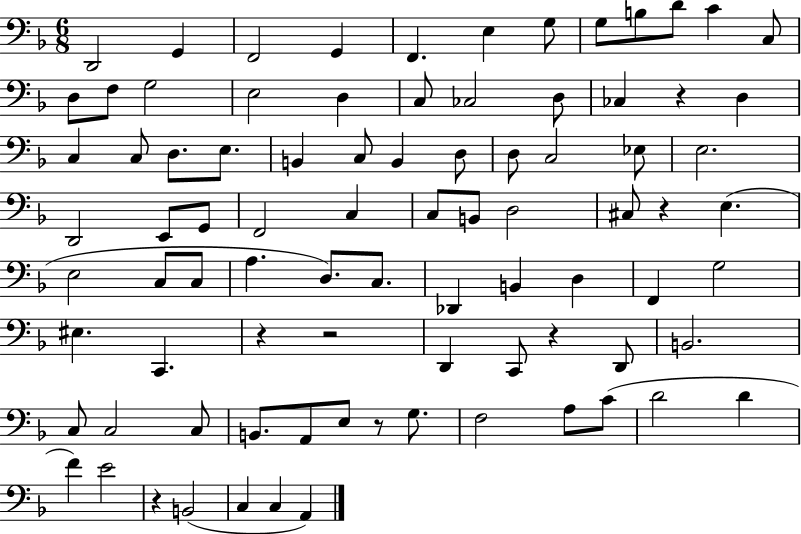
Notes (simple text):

D2/h G2/q F2/h G2/q F2/q. E3/q G3/e G3/e B3/e D4/e C4/q C3/e D3/e F3/e G3/h E3/h D3/q C3/e Cb3/h D3/e Cb3/q R/q D3/q C3/q C3/e D3/e. E3/e. B2/q C3/e B2/q D3/e D3/e C3/h Eb3/e E3/h. D2/h E2/e G2/e F2/h C3/q C3/e B2/e D3/h C#3/e R/q E3/q. E3/h C3/e C3/e A3/q. D3/e. C3/e. Db2/q B2/q D3/q F2/q G3/h E#3/q. C2/q. R/q R/h D2/q C2/e R/q D2/e B2/h. C3/e C3/h C3/e B2/e. A2/e E3/e R/e G3/e. F3/h A3/e C4/e D4/h D4/q F4/q E4/h R/q B2/h C3/q C3/q A2/q